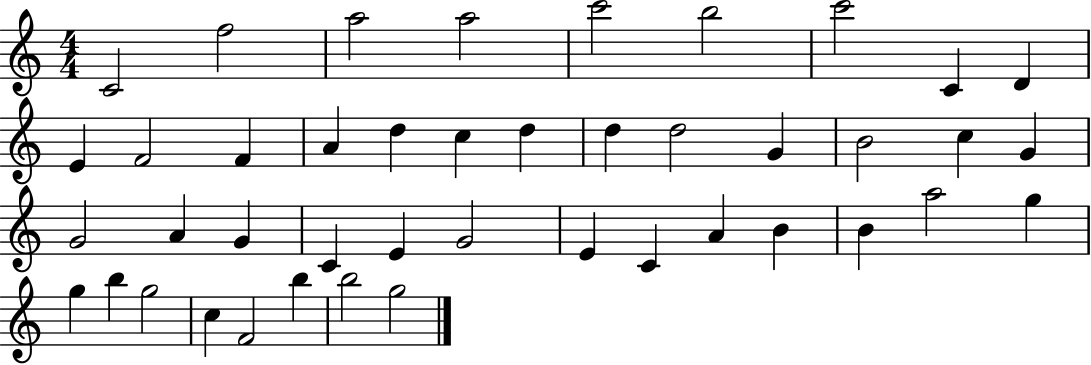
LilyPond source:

{
  \clef treble
  \numericTimeSignature
  \time 4/4
  \key c \major
  c'2 f''2 | a''2 a''2 | c'''2 b''2 | c'''2 c'4 d'4 | \break e'4 f'2 f'4 | a'4 d''4 c''4 d''4 | d''4 d''2 g'4 | b'2 c''4 g'4 | \break g'2 a'4 g'4 | c'4 e'4 g'2 | e'4 c'4 a'4 b'4 | b'4 a''2 g''4 | \break g''4 b''4 g''2 | c''4 f'2 b''4 | b''2 g''2 | \bar "|."
}